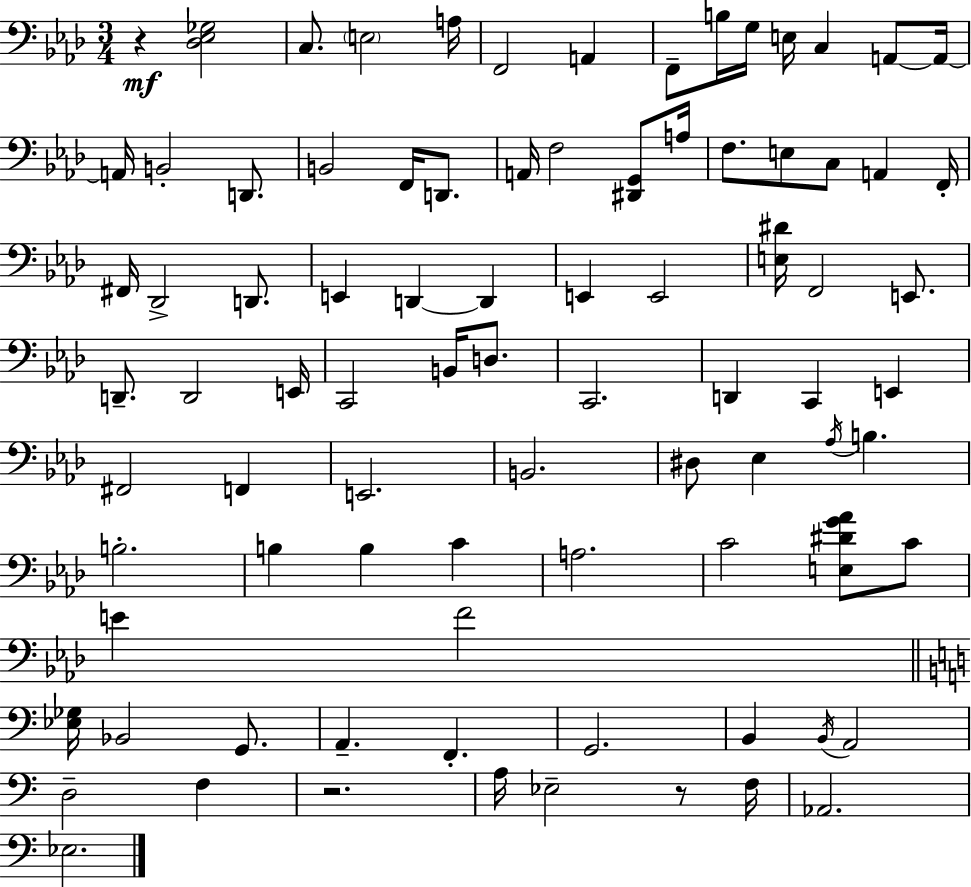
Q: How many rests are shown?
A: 3